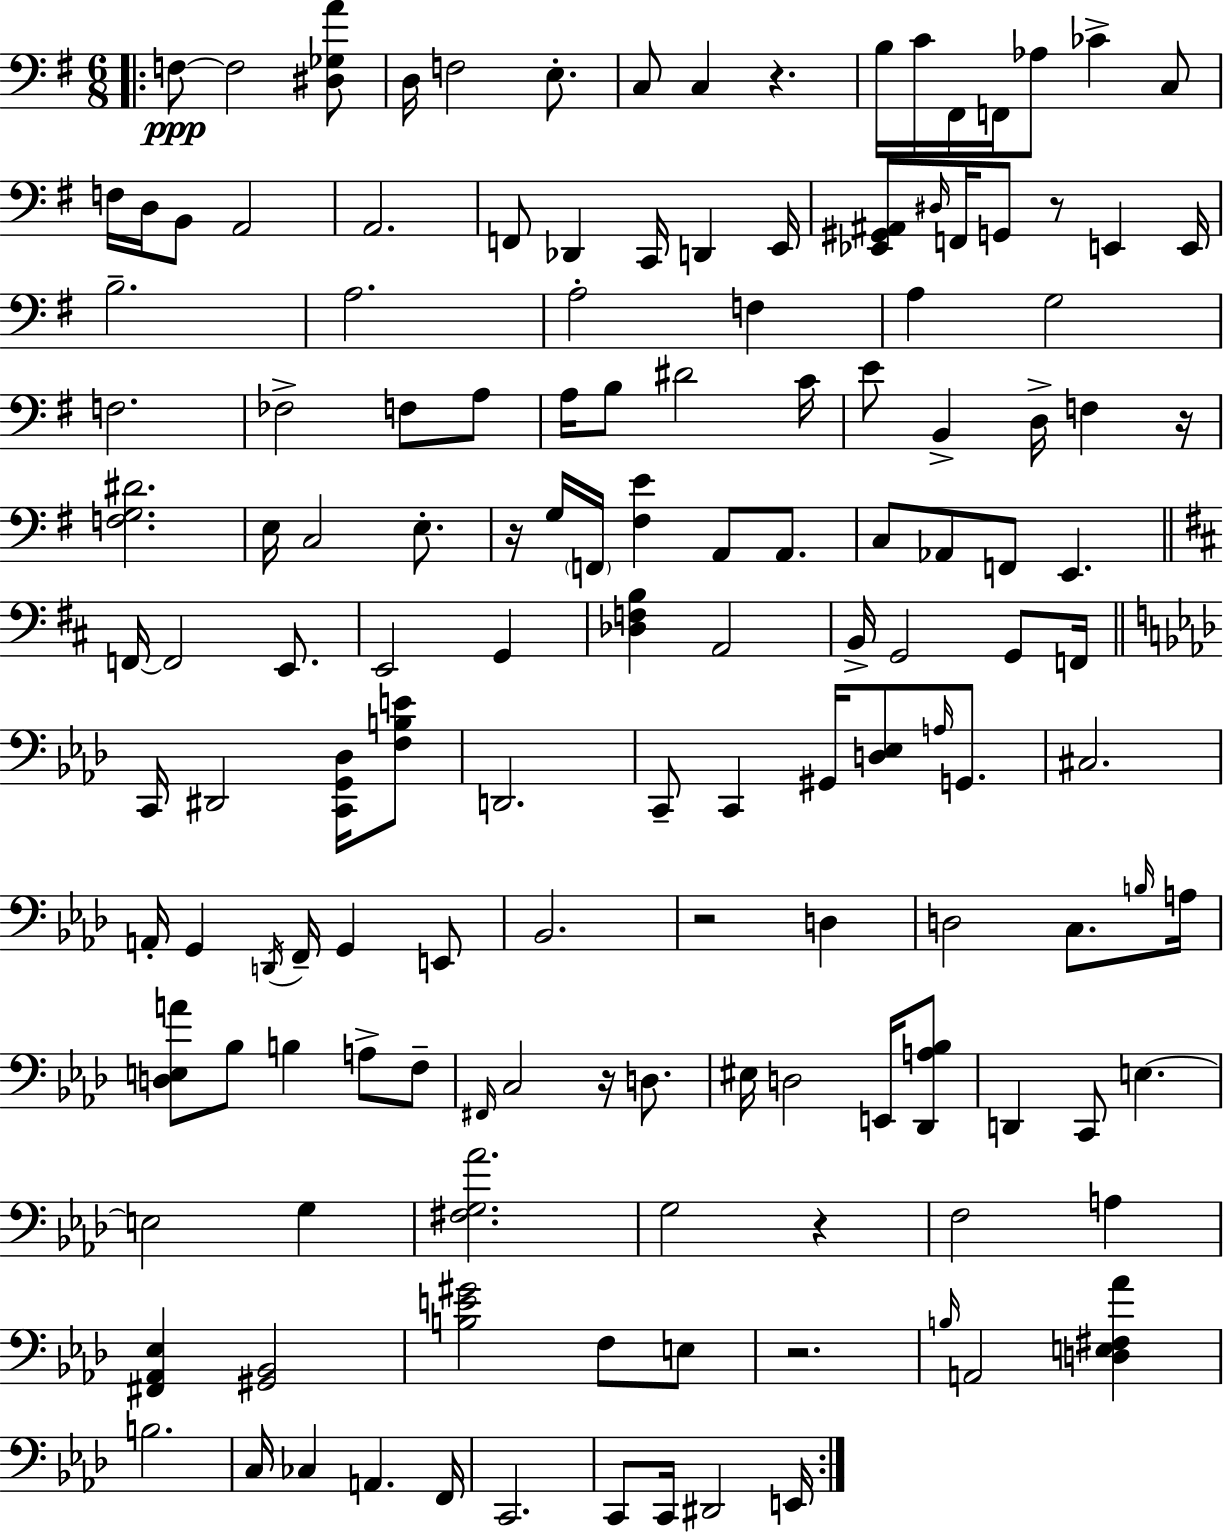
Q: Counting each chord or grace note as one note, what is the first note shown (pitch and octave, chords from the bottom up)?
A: F3